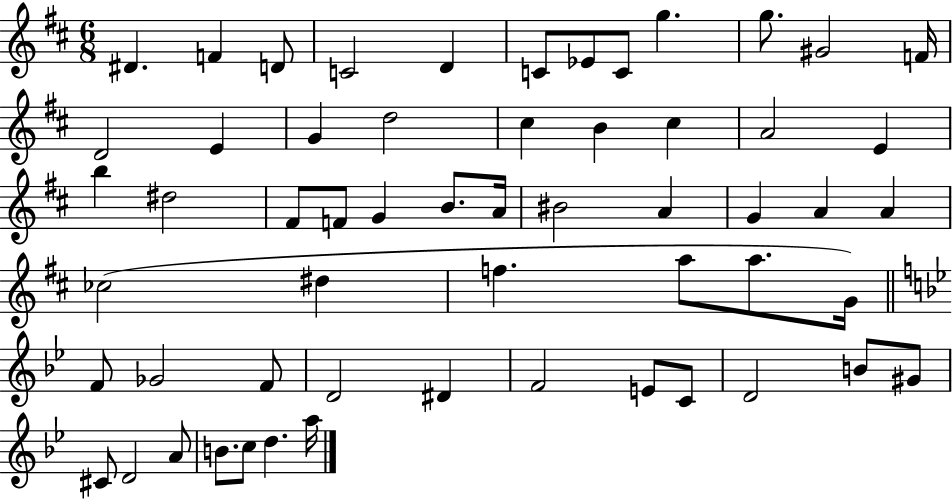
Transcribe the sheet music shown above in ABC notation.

X:1
T:
M:6/8
L:1/8
K:D
^D3 =F2 =D | =C4 D2 | =C _E =C g3 | g3/2 ^G4 =F/2 |
D4 E2 | G2 d4 | c2 B2 c2 | A4 E2 |
b2 ^d4 | F =F G2 B3/2 A/2 | ^B4 A2 | G2 A2 A2 |
(_c4 ^d2 | =f3 a a3/2 G/2) ||
K:Gm
F _G4 F | D4 ^D2 | F4 =E C | D4 =B ^G |
^C D4 A | =B3/2 c d3 a/2 |]